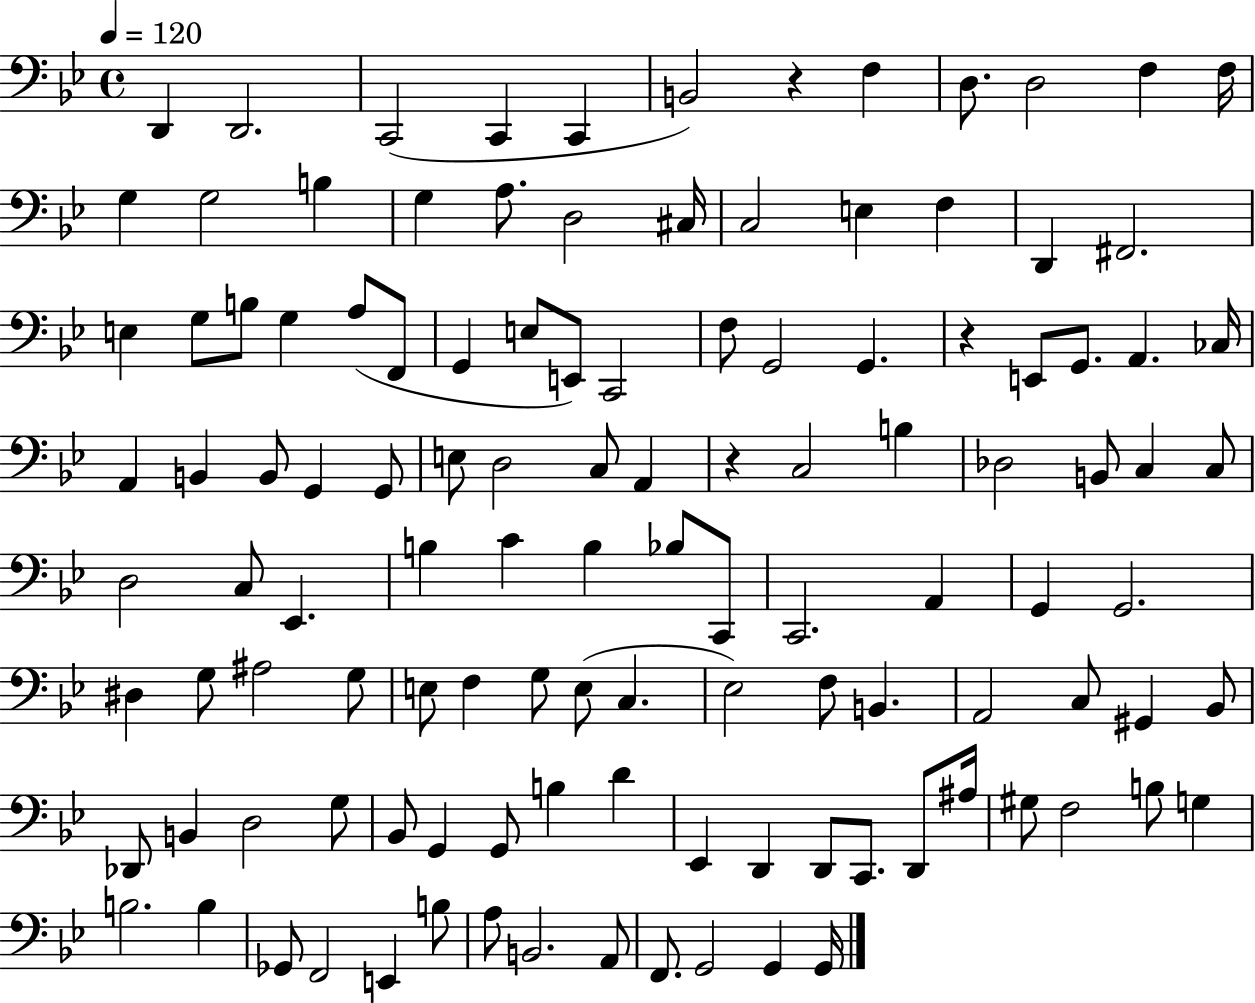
X:1
T:
M:C
L:1/8
Q:1/4=120
K:Bb clef=bass
D,,2 D,,6 | (C,,4 C,,2 C,,2 | =B,,4) z2 F,2 | D,3/2 D,4 F,2 F,/2 |
G,2 G,4 =B,2 | G,2 A,3/2 D,4 ^C,/2 | C,4 =E,2 F,2 | D,,2 ^F,,6 |
=E,2 G, =B, G,2 (A, F,, | G,,2 =E, =E,,) C,,4 | F, G,,4 G,,3 | z2 =E,, G,,3/2 A,,3 _C,/2 |
A,,2 =B,,2 =B,, G,,2 G,, | =E, D,4 C, A,,2 | z2 C,4 =B,2 | _D,4 =B,, C,2 C, |
D,4 C, E,,3 | =B,2 C2 =B,2 _B, C,, | C,,6 A,,2 | G,,2 G,,6 |
^D,2 G, ^A,4 G, | =E, F,2 G, (=E, C,3 | E,4) F, =B,,3 | A,,4 C, ^G,,2 B,, |
_D,, =B,,2 =D,4 G, | B,, G,,2 G,, =B,2 D2 | E,,2 D,,2 D,, C,,3/2 D,, ^A,/2 | ^G, F,4 =B, =G,2 |
=B,6 =B,2 | _G,, F,,4 =E,,2 =B, | A, =B,,6 A,, | F,,3/2 G,,4 G,,2 G,,/2 |]